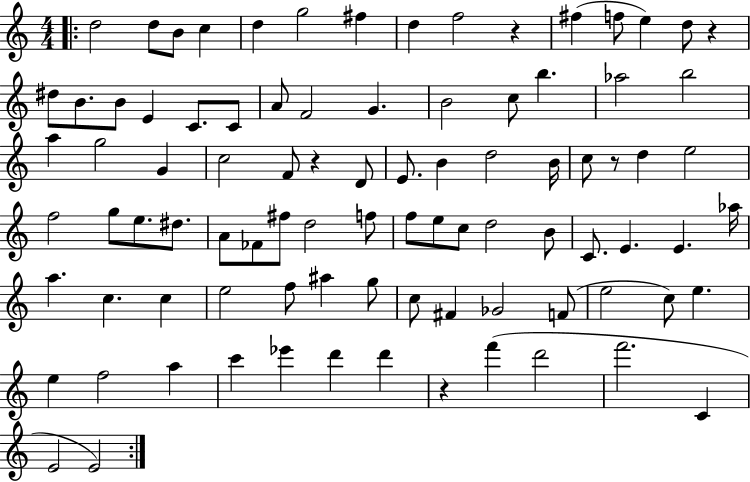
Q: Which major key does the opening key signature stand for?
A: C major